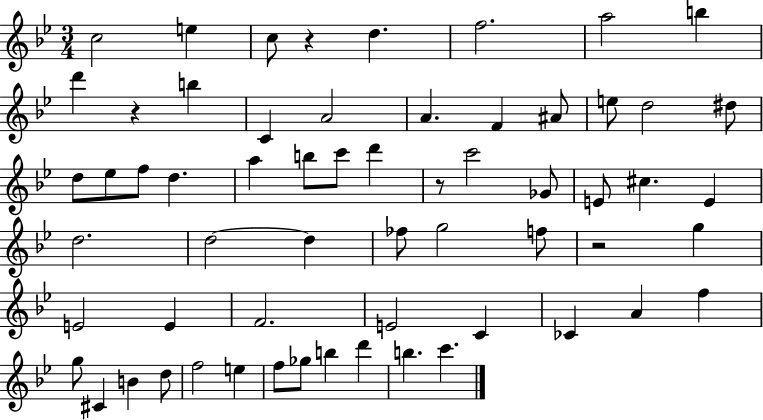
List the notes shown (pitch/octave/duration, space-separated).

C5/h E5/q C5/e R/q D5/q. F5/h. A5/h B5/q D6/q R/q B5/q C4/q A4/h A4/q. F4/q A#4/e E5/e D5/h D#5/e D5/e Eb5/e F5/e D5/q. A5/q B5/e C6/e D6/q R/e C6/h Gb4/e E4/e C#5/q. E4/q D5/h. D5/h D5/q Fb5/e G5/h F5/e R/h G5/q E4/h E4/q F4/h. E4/h C4/q Cb4/q A4/q F5/q G5/e C#4/q B4/q D5/e F5/h E5/q F5/e Gb5/e B5/q D6/q B5/q. C6/q.